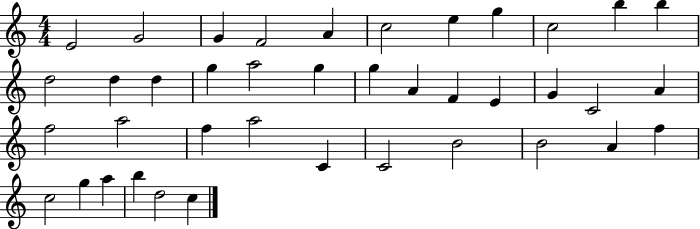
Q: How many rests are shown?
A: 0